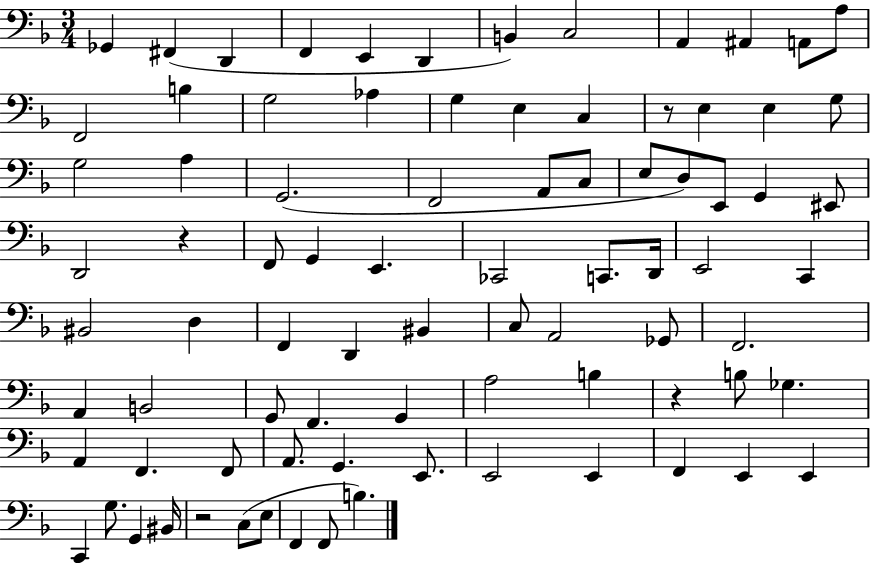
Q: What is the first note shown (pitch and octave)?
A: Gb2